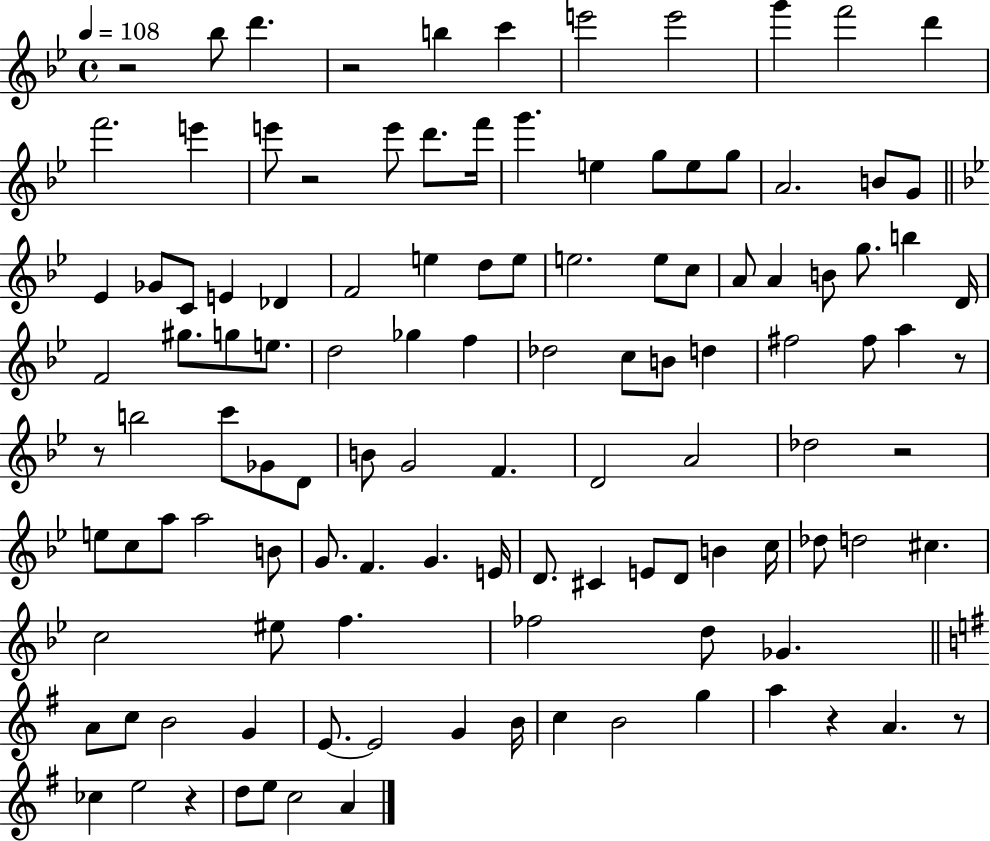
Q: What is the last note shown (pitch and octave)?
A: A4